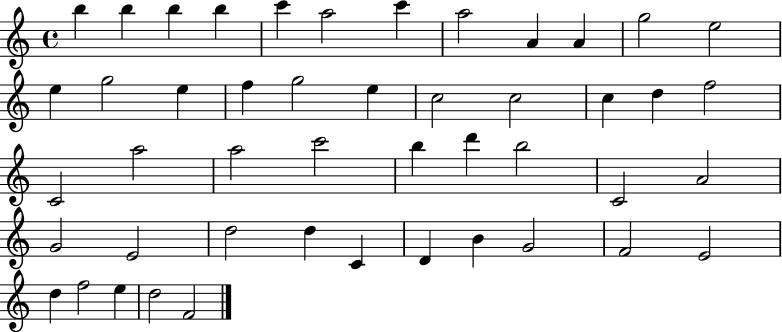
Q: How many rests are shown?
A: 0